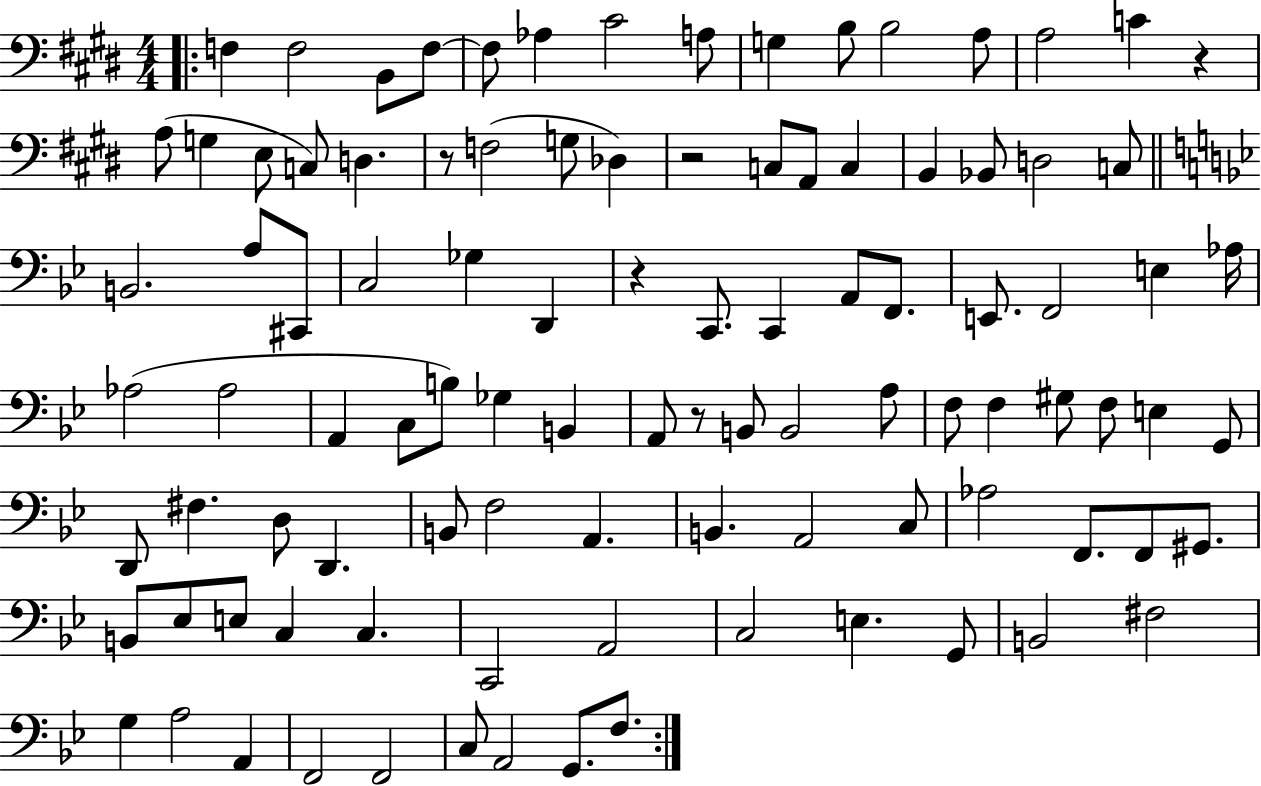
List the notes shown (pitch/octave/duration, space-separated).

F3/q F3/h B2/e F3/e F3/e Ab3/q C#4/h A3/e G3/q B3/e B3/h A3/e A3/h C4/q R/q A3/e G3/q E3/e C3/e D3/q. R/e F3/h G3/e Db3/q R/h C3/e A2/e C3/q B2/q Bb2/e D3/h C3/e B2/h. A3/e C#2/e C3/h Gb3/q D2/q R/q C2/e. C2/q A2/e F2/e. E2/e. F2/h E3/q Ab3/s Ab3/h Ab3/h A2/q C3/e B3/e Gb3/q B2/q A2/e R/e B2/e B2/h A3/e F3/e F3/q G#3/e F3/e E3/q G2/e D2/e F#3/q. D3/e D2/q. B2/e F3/h A2/q. B2/q. A2/h C3/e Ab3/h F2/e. F2/e G#2/e. B2/e Eb3/e E3/e C3/q C3/q. C2/h A2/h C3/h E3/q. G2/e B2/h F#3/h G3/q A3/h A2/q F2/h F2/h C3/e A2/h G2/e. F3/e.